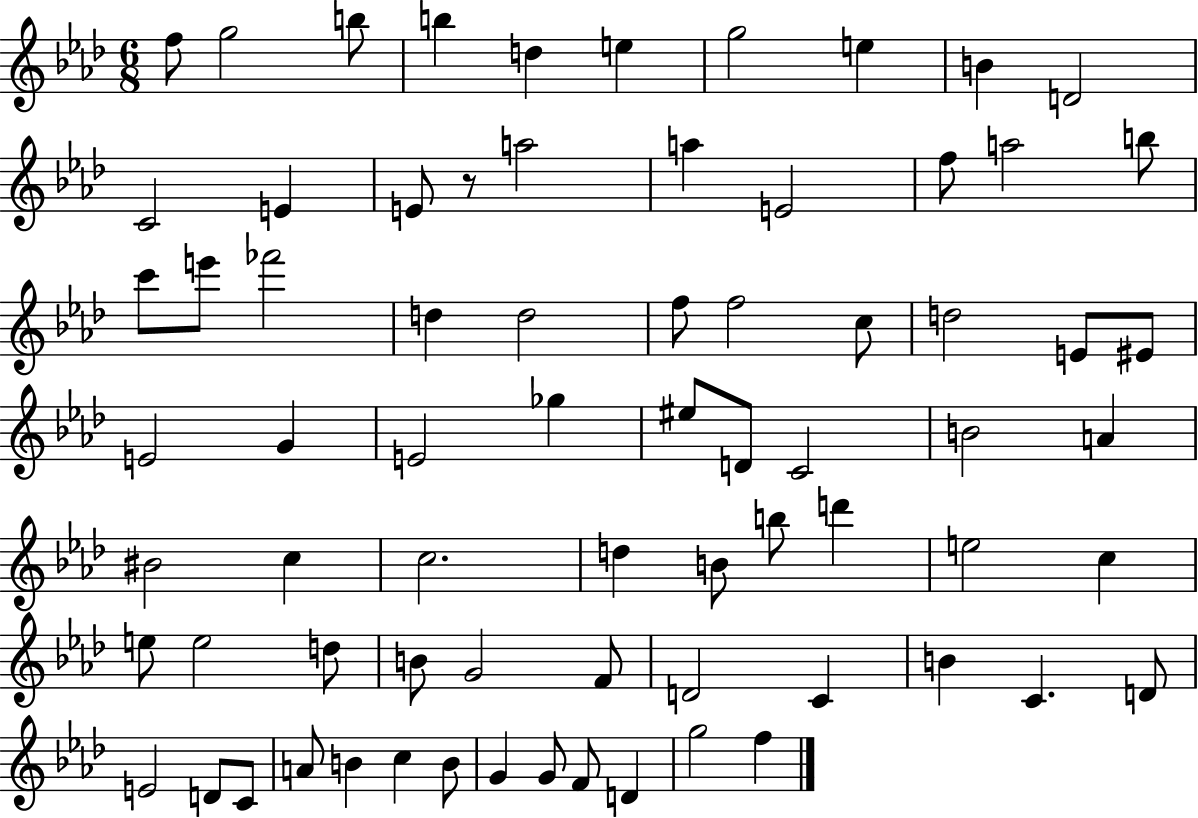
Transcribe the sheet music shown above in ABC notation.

X:1
T:
M:6/8
L:1/8
K:Ab
f g4 =b | =b2 =d2 =e2 | g4 =e2 | =B2 =D4 |
C4 =E2 | =E z =a4 | =a2 =E4 | f =a4 =b |
c' =e' _f'4 | =d2 =d4 | f f4 c | =d4 =E ^E |
=E4 G2 | =E4 _g2 | ^e =D C4 | =B4 =A2 |
^B4 c2 | c6 | =d2 =B =b =d'2 | =e4 c2 |
=e =e4 =d | =B G4 F | =D4 C2 | =B2 C3 =D |
=E4 =D C | =A =B2 c2 =B | G2 G F =D2 | g4 f2 |]